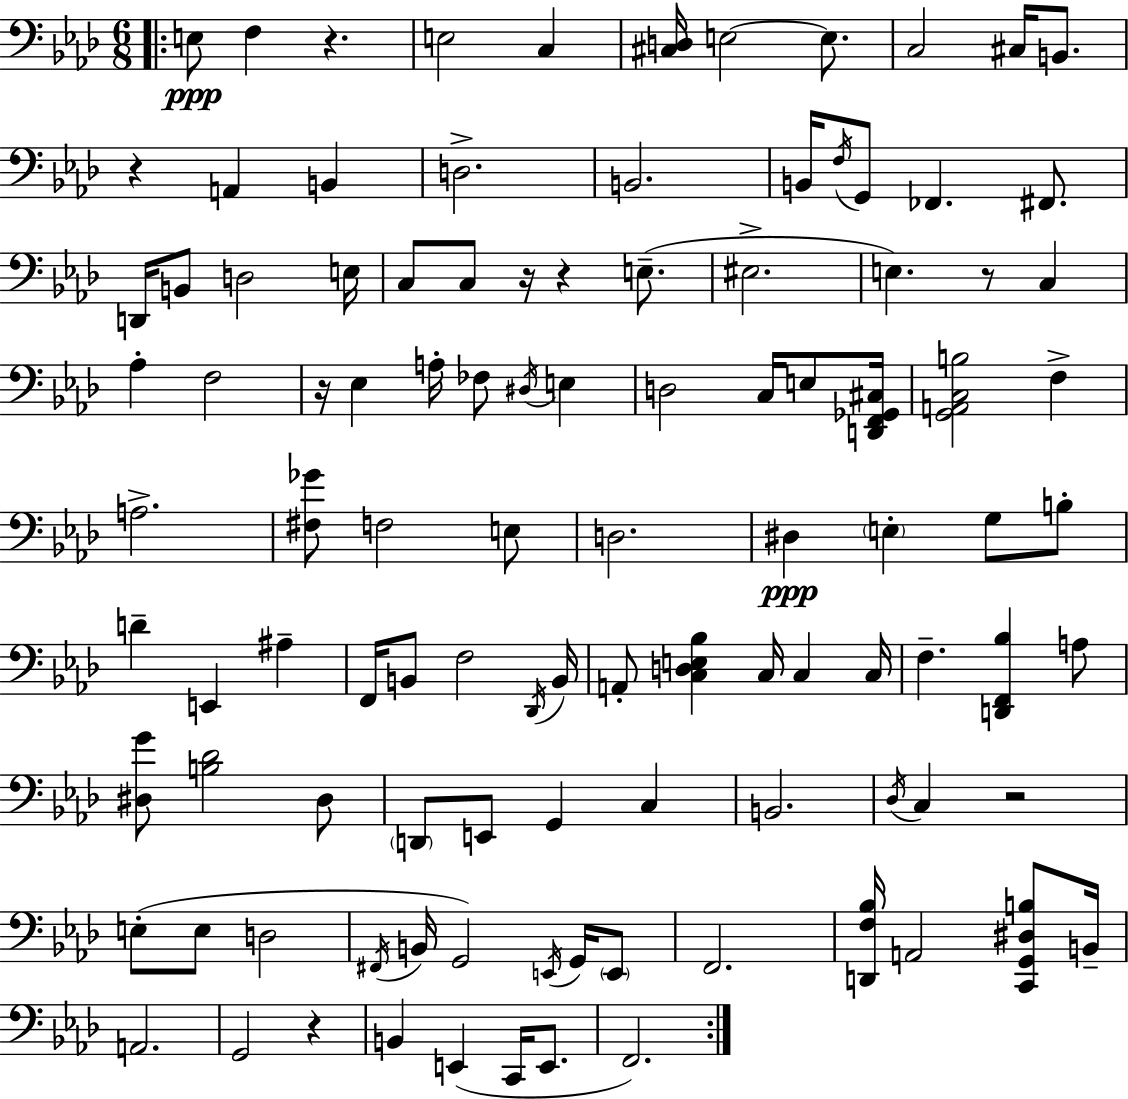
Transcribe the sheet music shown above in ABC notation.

X:1
T:
M:6/8
L:1/8
K:Ab clef=bass
|: !ppp!=E, F,2 z3 | =E,4 C,2 | [^C,=D,]/2 =E,4- =E,3/2 | C,4 ^C,/2 =B,,3/2 |
z2 =A,,2 =B,,2 | !accent!=D,6 | =B,,6 | =B,,/2 {/F,/2} G,, _F,,3 ^F,,3/2 |
=D,,/2 =B,, =D,4 =E,/2 | C, C, z/2 z2 (!tenuto!=E,3/2 | !accent!^E,6 | =E,3) z C,2 |
.A,2 F,4 | z/2 E,2 .=A,/2 _F, {/^D,/2} =E,2 | =D,4 C,/2 =E, [=D,,F,,_G,,^C,]/2 | [G,,=A,,C,=B,]4 !accent!F,2 |
!accent!=A,6 | [^F,_G] =F,4 =E, | =D,6 | !ppp!^D,2 .=E,2 G, .=B, |
!tenuto!=D2 =E,,2 !tenuto!^A,2 | F,,/2 =B,, F,4 {/D,,/2} =B,,/2 | .=A,, [C,=D,=E,B,]2 C,/2 C,2 C,/2 | !tenuto!F,3 [=D,,F,,B,]2 =A, |
[^D,G] [=B,_D]4 ^D, | =D,, =E,, G,,2 C,2 | =B,,6 | {/D,/2} C,2 z4 |
(.=E, =E, =D,4 | {/^F,,/2} =B,,/2 G,,4) {/=E,,/2} G,,/2 =E,, | F,,6 | [=D,,F,B,]/2 =A,,4 [C,,G,,^D,=B,] !tenuto!=B,,/2 |
=A,,6 | G,,4 z2 | =B,,2 (=E,,2 C,,/2 =E,,3/2 | F,,6) :|